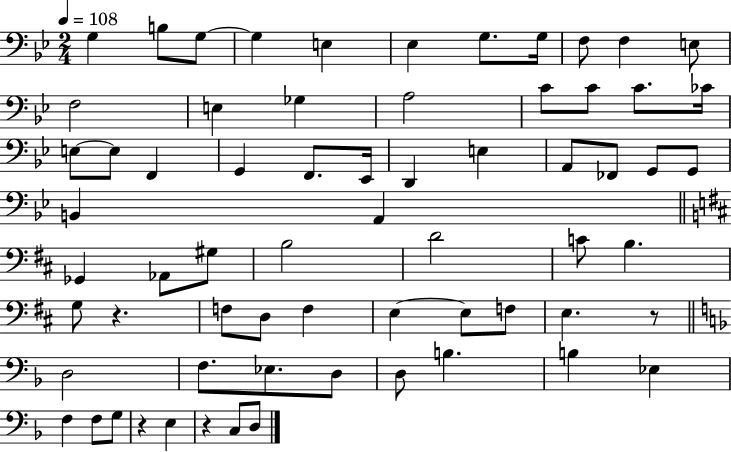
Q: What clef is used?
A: bass